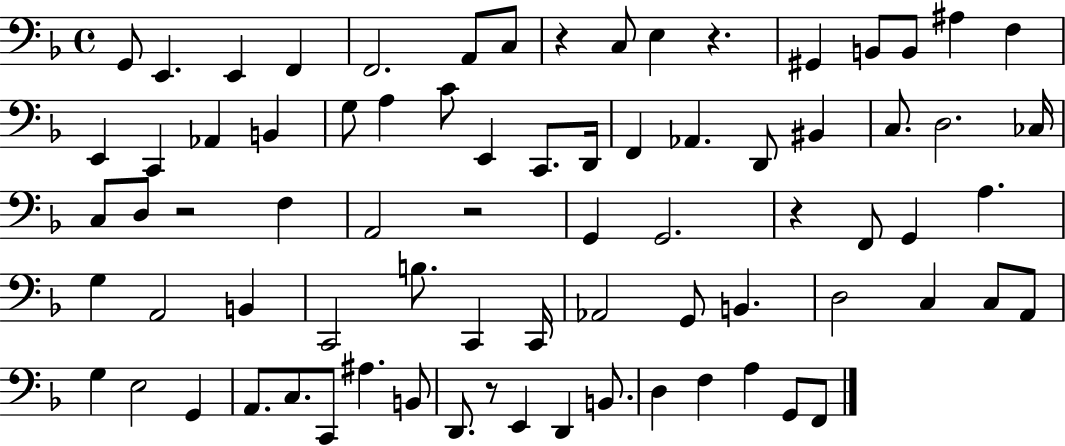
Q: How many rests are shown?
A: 6